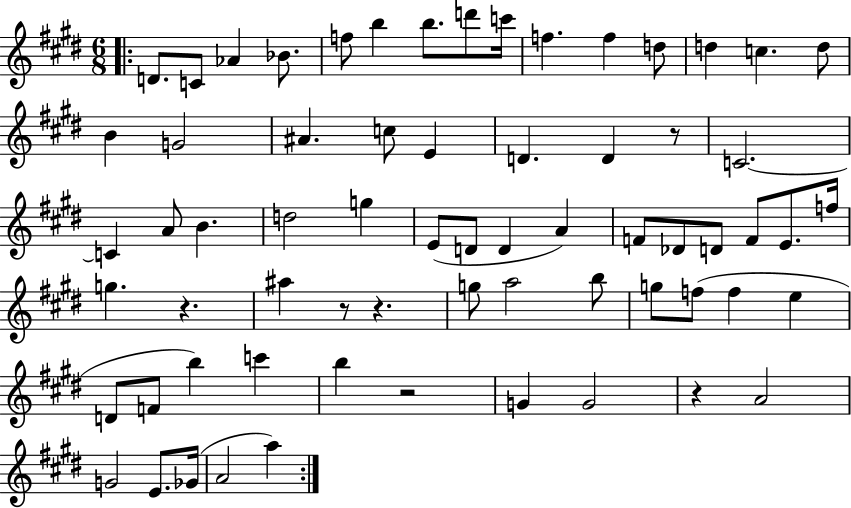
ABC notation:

X:1
T:
M:6/8
L:1/8
K:E
|: =D3/2 =C _A2 _B3/2 | =f b2 b3/2 =d' =c'/2 | =f3 =f2 =d | =d2 =c3 =d |
B2 =G4 | ^A3 =c E2 | =D3 =D2 z | =C6- |
=C2 A B3 | =d4 =g2 | (E =D =D2 A2) | =F _D =D =F E3/2 =f/2 |
=g3 z3 | ^a2 z z3 | =g a4 b | =g (=f =f2 e2 |
=D =F b2) =c'2 | b2 z4 | =G2 =G4 | z2 A4 |
=G4 E3/2 (_G/2 | A4 a2) :|